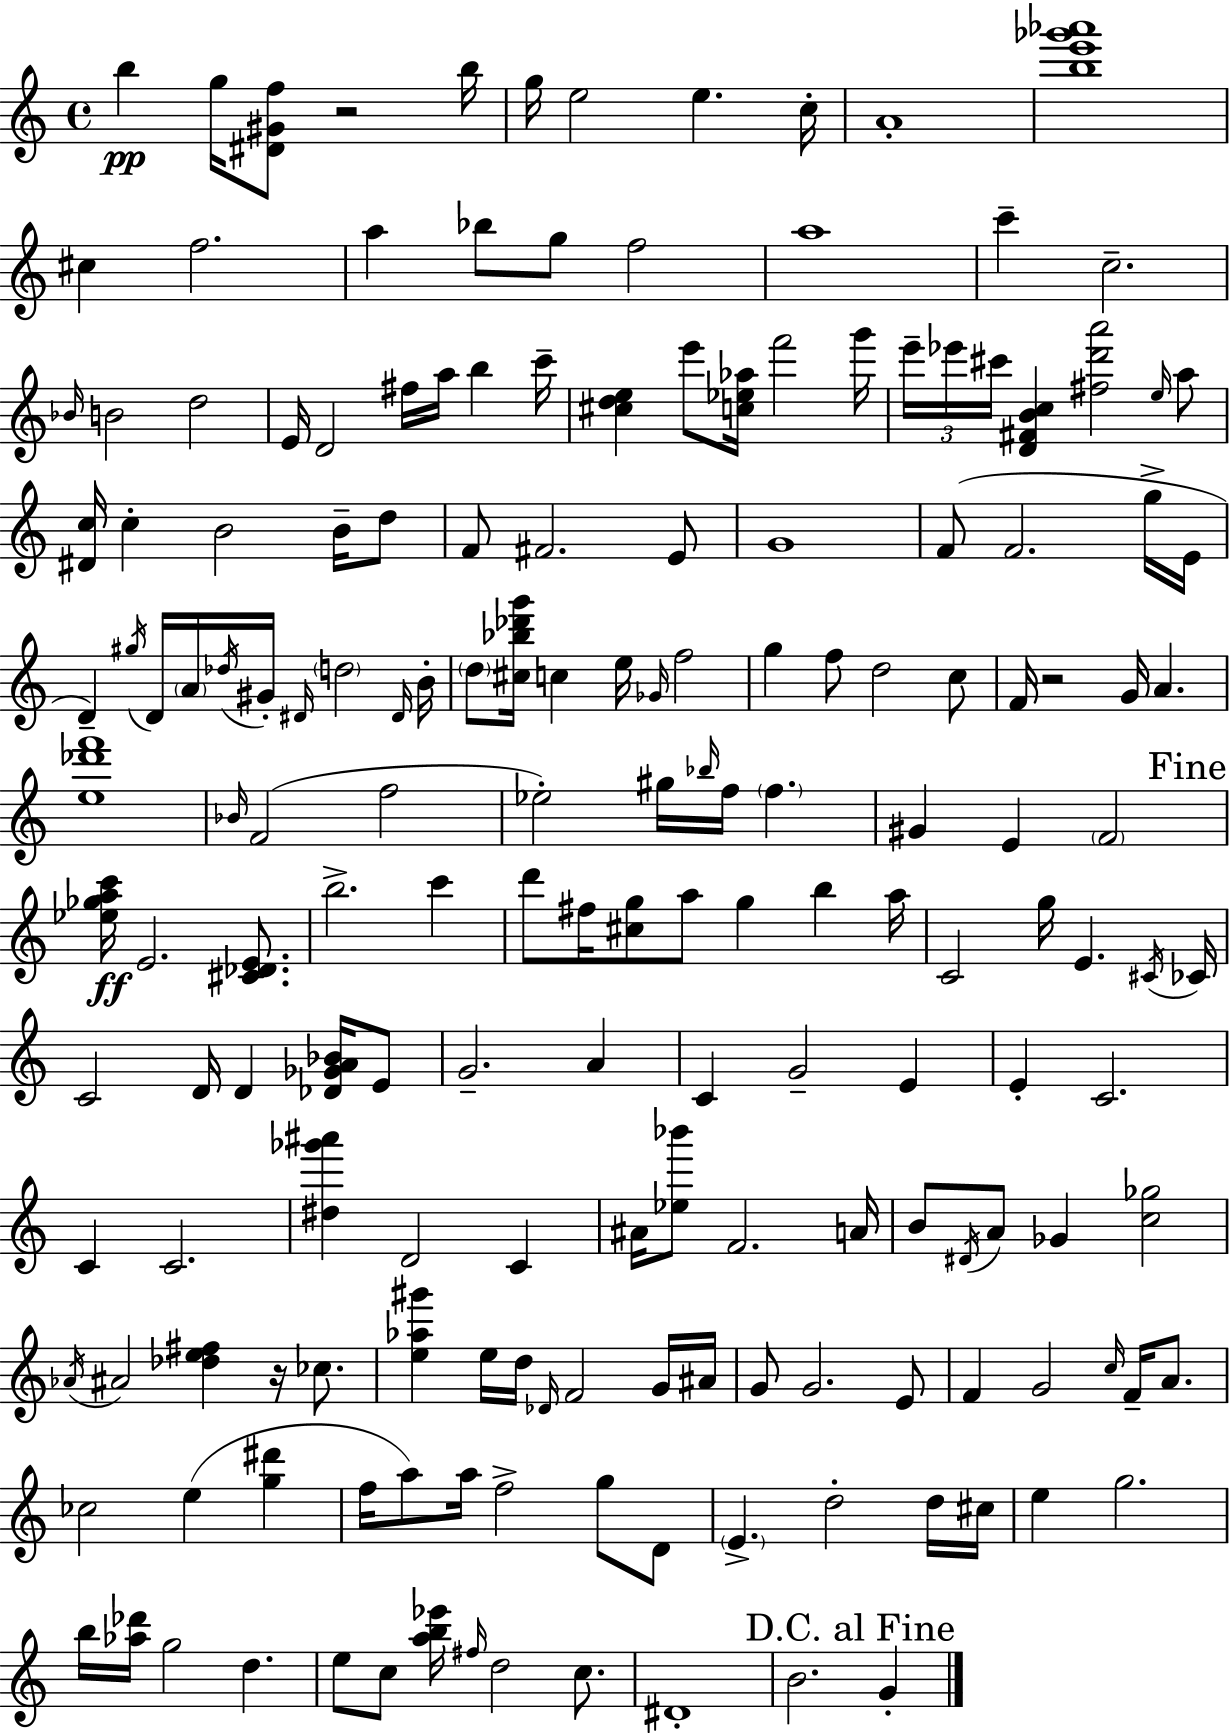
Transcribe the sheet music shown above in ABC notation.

X:1
T:
M:C
L:1/8
K:C
!pp!b2 g/2 [^D^Gf] z4 b/2 | g/2 e4 e3 .c/2 | .A8 | [be'_g'_a']8 |
^c2 f6 | a2 _b g f4 | a8 | !tenuto!c'2 !tenuto!c6 |
{_B/2} =B4 d4 | E/2 D4 ^f/2 a/2 b2 !tenuto!c'/2 | [^cde]2 e' [=c_e_a]/2 f'4 g'/2 | (3!tenuto!e'/2 _e'/2 ^c'/2 [D^FB=c]2 [^fd'a']4 {=e/2} a |
[^Dc]/2 .c2 B4 !tenuto!B/2 =d | F ^F6 E | G8 | (F F6 !accent!g/2 E/2 |
!tenuto!D2) {/^g/2} D/2 A/2 {/_d/2} .^G/2 {^D/2} =d4 {^D/2} .B/2 | d [^c_b_d'g']/2 =c2 e/2 {_G/2} f4 | g2 f d4 c | F/2 z4 G/2 A3 |
[e_d'f']8 | {_B/2} (F4 f4 | ._e4) ^g/2 {_b/2} f/2 f3 | ^G2 E2 F4 "^Fine"|
!ff![_e_gac']/2 =E6 [^C_D=E]3/2 | !accent!b6 c'2 | d' ^f/2 [^cg] a g2 b2 a/2 | C4 g/2 E3 {/^C/2} _C/2 |
C4 D/2 D2 [_D_GA_B]/2 E | !tenuto!G6 A2 | C2 !tenuto!G4 E2 | .E2 C6 |
C2 C6 | [^d_g'^a']2 =D4 C2 | ^A/2 [_e_b'] F6 =A/2 | B {/^D/2} A _G2 [c_g]4 |
{/_A/2} ^A4 [_de^f]2 z/2 _c3/2 | [e_a^g']2 e/2 d/2 {_D/2} F4 =G/2 ^A/2 | G G6 E | F2 G4 {c/2} !tenuto!F/2 A3/2 |
_c4 (e2 [g^d']2 | f/2 a) a/2 !accent!f4 g D | !accent!E3 .d4 d/2 ^c/2 | e2 g6 |
b/2 [_a_d']/2 g4 =d3 | e c [ab_e']/2 {^f/2} d4 c3/2 | .^D8 | B6 .G2 "^D.C. al Fine"|]